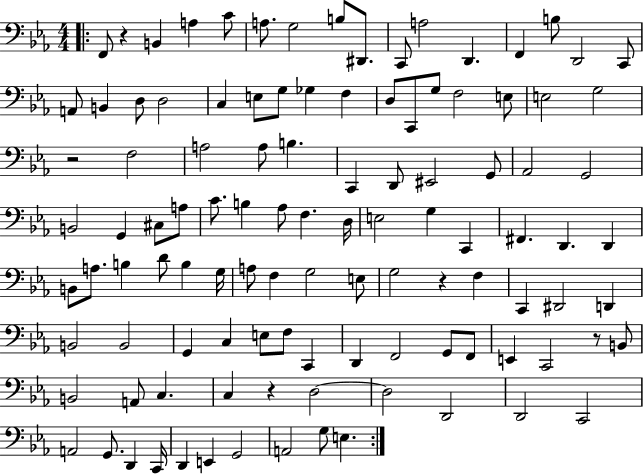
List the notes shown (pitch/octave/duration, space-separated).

F2/e R/q B2/q A3/q C4/e A3/e. G3/h B3/e D#2/e. C2/e A3/h D2/q. F2/q B3/e D2/h C2/e A2/e B2/q D3/e D3/h C3/q E3/e G3/e Gb3/q F3/q D3/e C2/e G3/e F3/h E3/e E3/h G3/h R/h F3/h A3/h A3/e B3/q. C2/q D2/e E#2/h G2/e Ab2/h G2/h B2/h G2/q C#3/e A3/e C4/e. B3/q Ab3/e F3/q. D3/s E3/h G3/q C2/q F#2/q. D2/q. D2/q B2/e A3/e. B3/q D4/e B3/q G3/s A3/e F3/q G3/h E3/e G3/h R/q F3/q C2/q D#2/h D2/q B2/h B2/h G2/q C3/q E3/e F3/e C2/q D2/q F2/h G2/e F2/e E2/q C2/h R/e B2/e B2/h A2/e C3/q. C3/q R/q D3/h D3/h D2/h D2/h C2/h A2/h G2/e. D2/q C2/s D2/q E2/q G2/h A2/h G3/e E3/q.